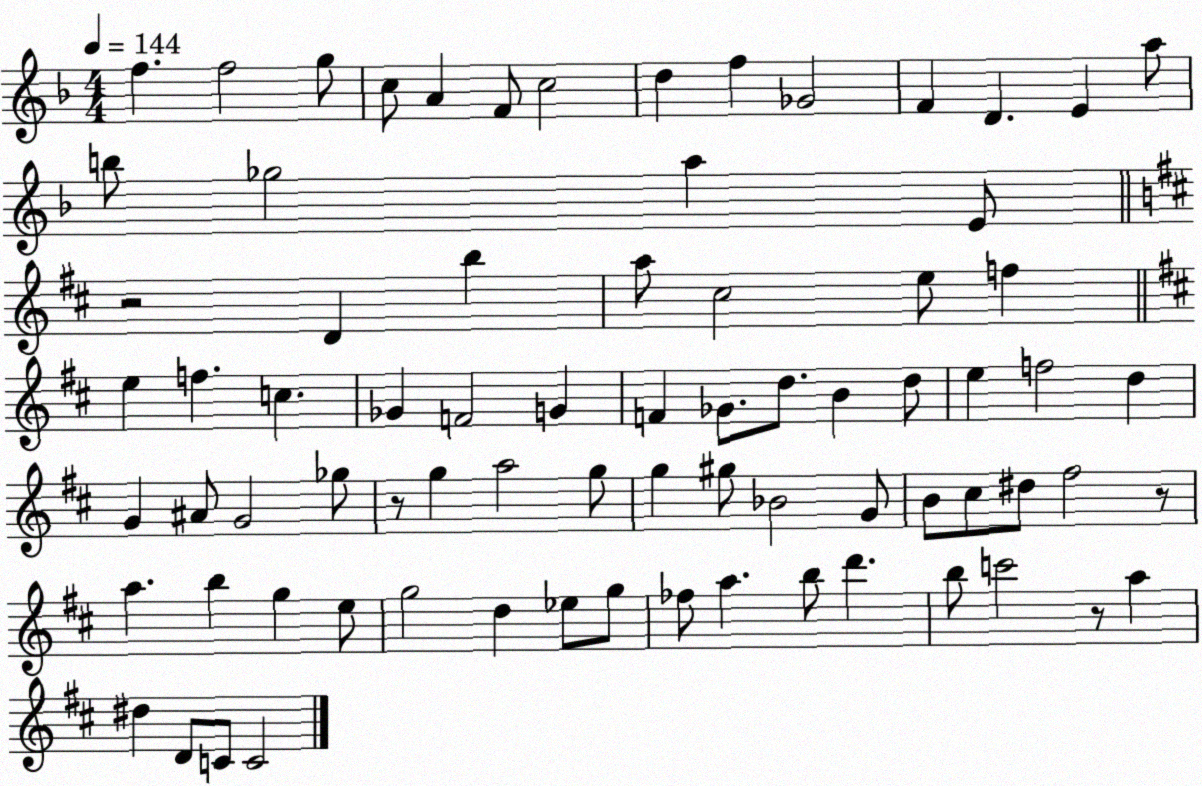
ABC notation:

X:1
T:
M:4/4
L:1/8
Q:1/4=144
K:F
f3 f4 g | c A2 F c4 | d2 f2 _G4 | F2 D3 E2 a |
=b _g4 a2 E ||
K:D
z4 D2 b2 | a c4 e =f2 ||
K:Bm
e2 =f3 =c3 | _G2 =F4 =G2 | =F2 _G3/2 d3/2 B2 d | e2 =f4 d2 |
G2 ^A G4 _g | z g2 a4 g | g2 ^g _B4 =G | B c ^d f4 z |
a3 b2 g2 e | g4 d2 _e g | _f a3 b d'3 | b =c'4 z a2 |
^d2 =D =C =C4 |]